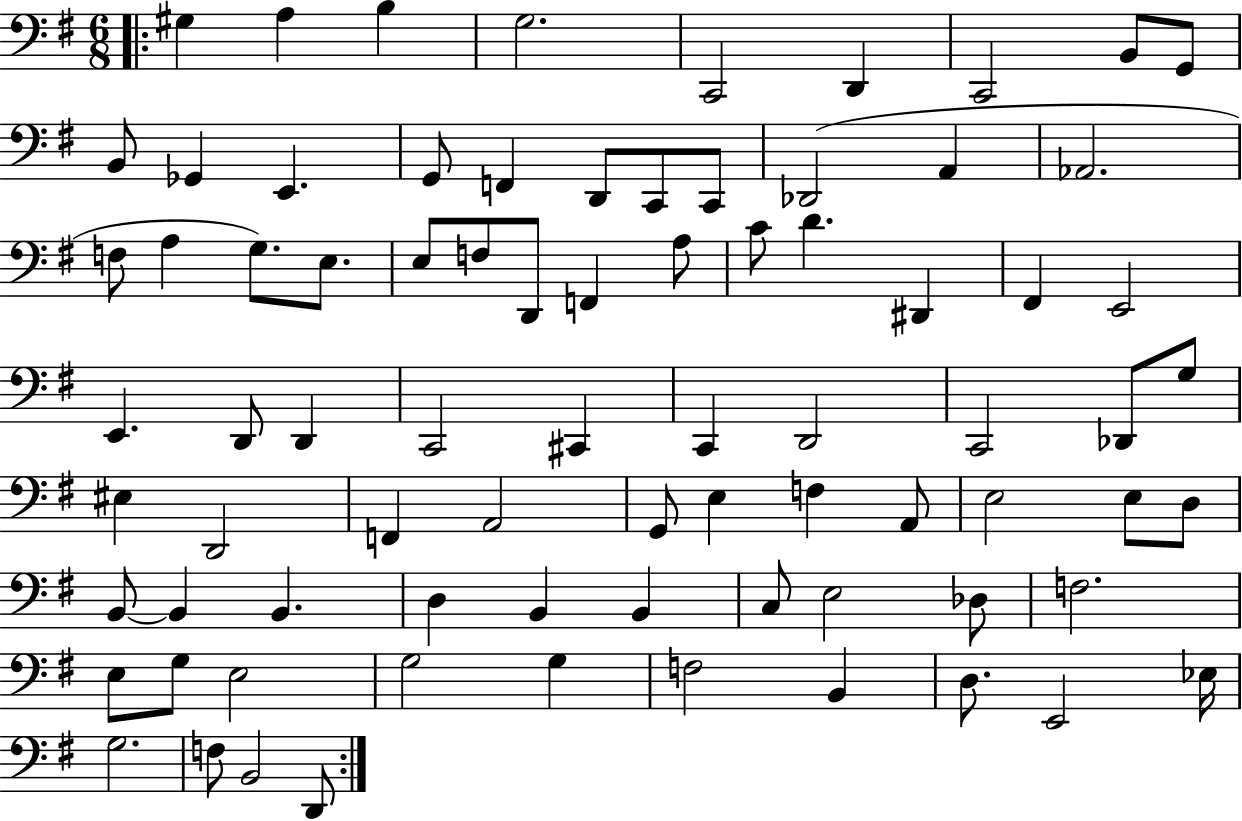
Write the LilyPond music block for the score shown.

{
  \clef bass
  \numericTimeSignature
  \time 6/8
  \key g \major
  \repeat volta 2 { \bar ".|:" gis4 a4 b4 | g2. | c,2 d,4 | c,2 b,8 g,8 | \break b,8 ges,4 e,4. | g,8 f,4 d,8 c,8 c,8 | des,2( a,4 | aes,2. | \break f8 a4 g8.) e8. | e8 f8 d,8 f,4 a8 | c'8 d'4. dis,4 | fis,4 e,2 | \break e,4. d,8 d,4 | c,2 cis,4 | c,4 d,2 | c,2 des,8 g8 | \break eis4 d,2 | f,4 a,2 | g,8 e4 f4 a,8 | e2 e8 d8 | \break b,8~ b,4 b,4. | d4 b,4 b,4 | c8 e2 des8 | f2. | \break e8 g8 e2 | g2 g4 | f2 b,4 | d8. e,2 ees16 | \break g2. | f8 b,2 d,8 | }
}